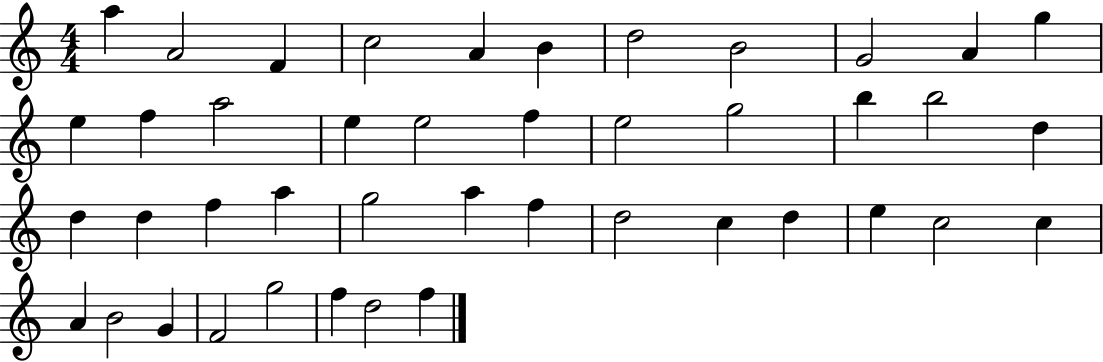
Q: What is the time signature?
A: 4/4